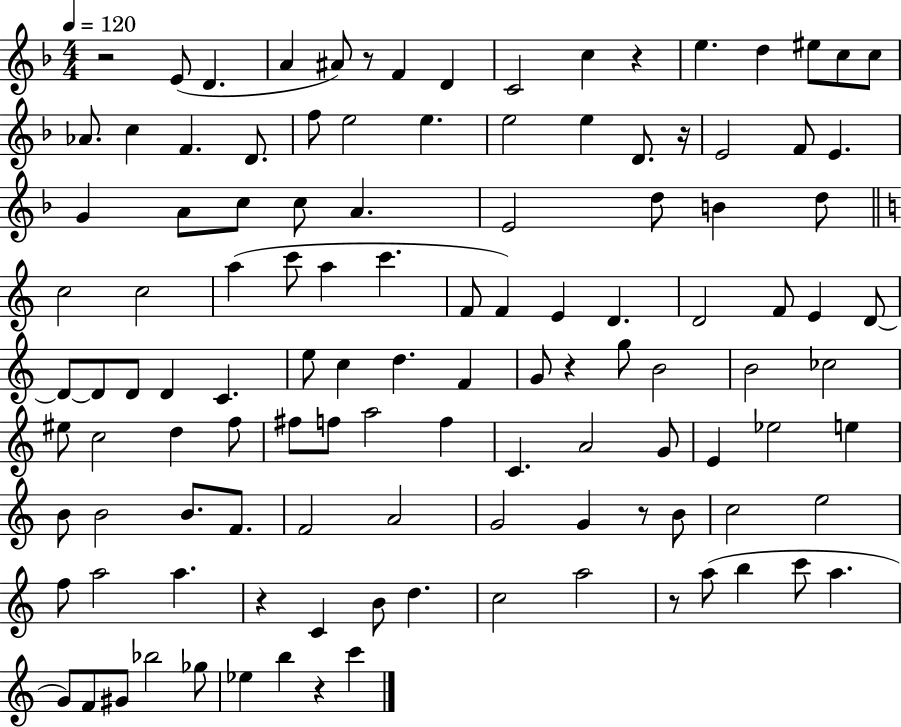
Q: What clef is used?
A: treble